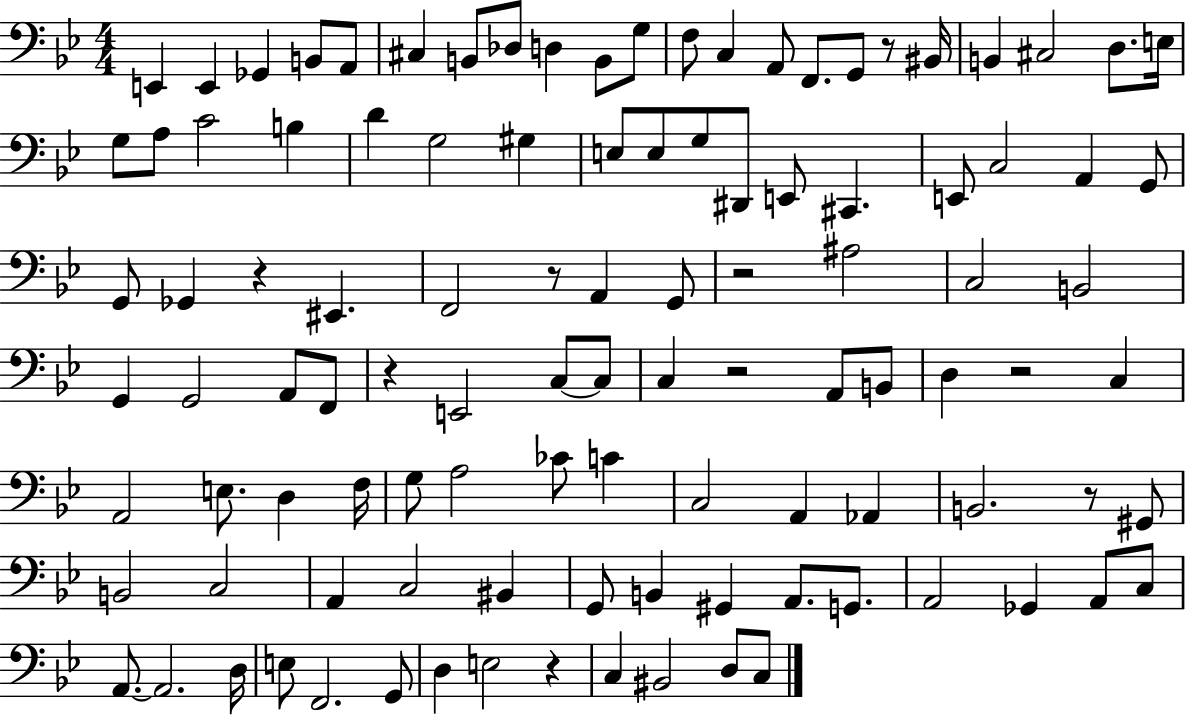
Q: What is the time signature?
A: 4/4